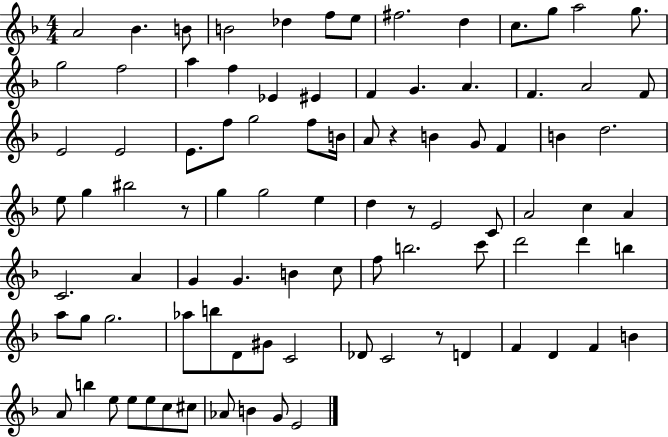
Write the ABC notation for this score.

X:1
T:
M:4/4
L:1/8
K:F
A4 B3 =B | =B4 _d2 f e | ^f6 d2 | c3/2 g a4 g3/2 |
g4 f4 | a2 f2 _E2 ^E2 | F2 G3 A3 | F3 A4 F |
E4 E4 | E3/2 f g4 f =B/2 | A z2 =B2 G F2 | =B2 d6 |
e g2 ^b4 z | g2 g4 e2 | d2 z E4 C | A4 c2 A2 |
C6 A2 | G2 G3 =B2 c | f =b6 c' | d'4 d'2 =b2 |
a g g6 | _a =b D ^G C4 | _D C4 z =D2 | F2 D2 F2 =B2 |
A =b2 e e e c ^c | _A =B2 G E4 |]